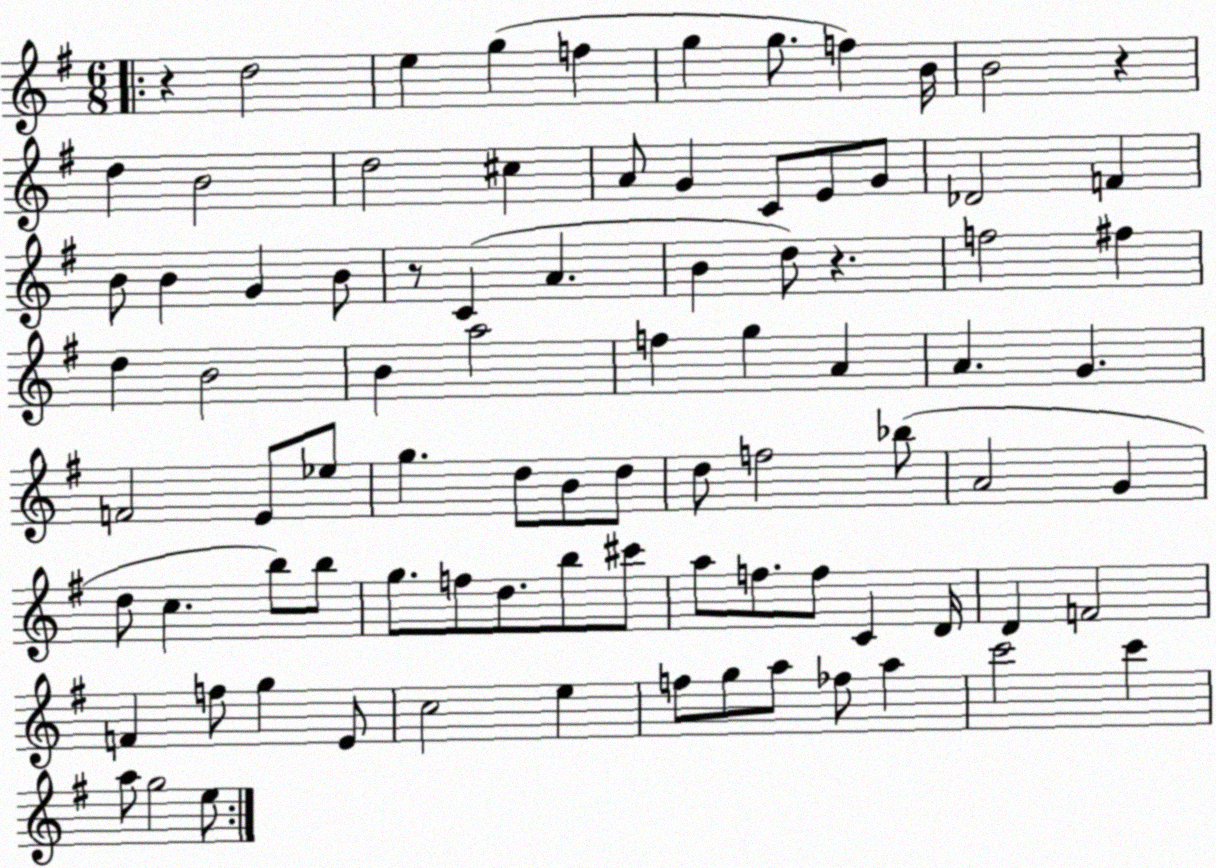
X:1
T:
M:6/8
L:1/8
K:G
|: z2 d4 | e2 (g2 =f2 | g2 g3/2 =f2) B/2 | B4 z2 |
d2 B4 | d4 ^c2 | A G2 C E G | _D4 =F2 |
B B2 G2 B | z (C2 A3 | B2 d) z3 | =f4 ^f2 |
d2 B4 | B2 a4 | =f2 g2 A2 | A3 G3 |
=F4 E _e | g3 d B d | d =f4 (_b | A4 G2 |
d c3 b) b | g3/2 =f d3/2 b ^c' | a =f3/2 =f C2 D/2 | D2 =F4 |
=F2 =f g2 E | c4 e2 | =f g a _f a2 | c'4 c'2 |
a g4 e :|